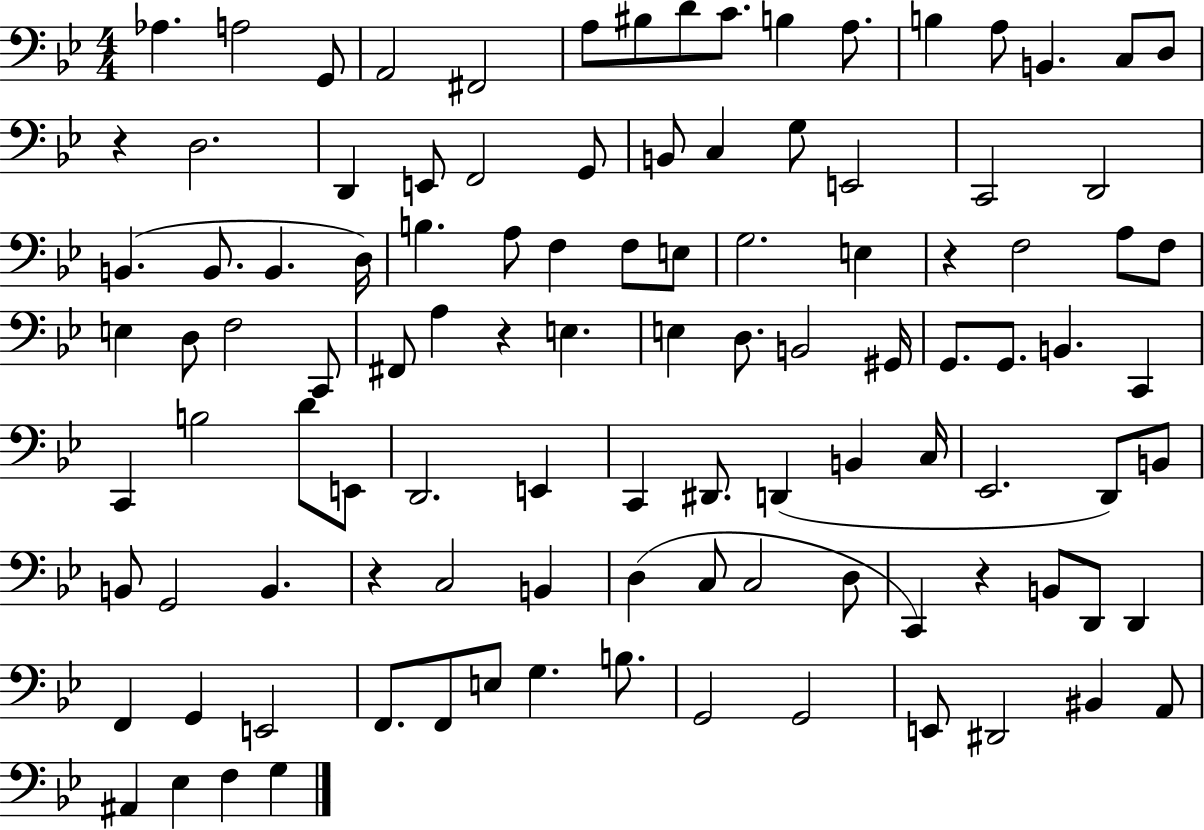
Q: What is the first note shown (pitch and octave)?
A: Ab3